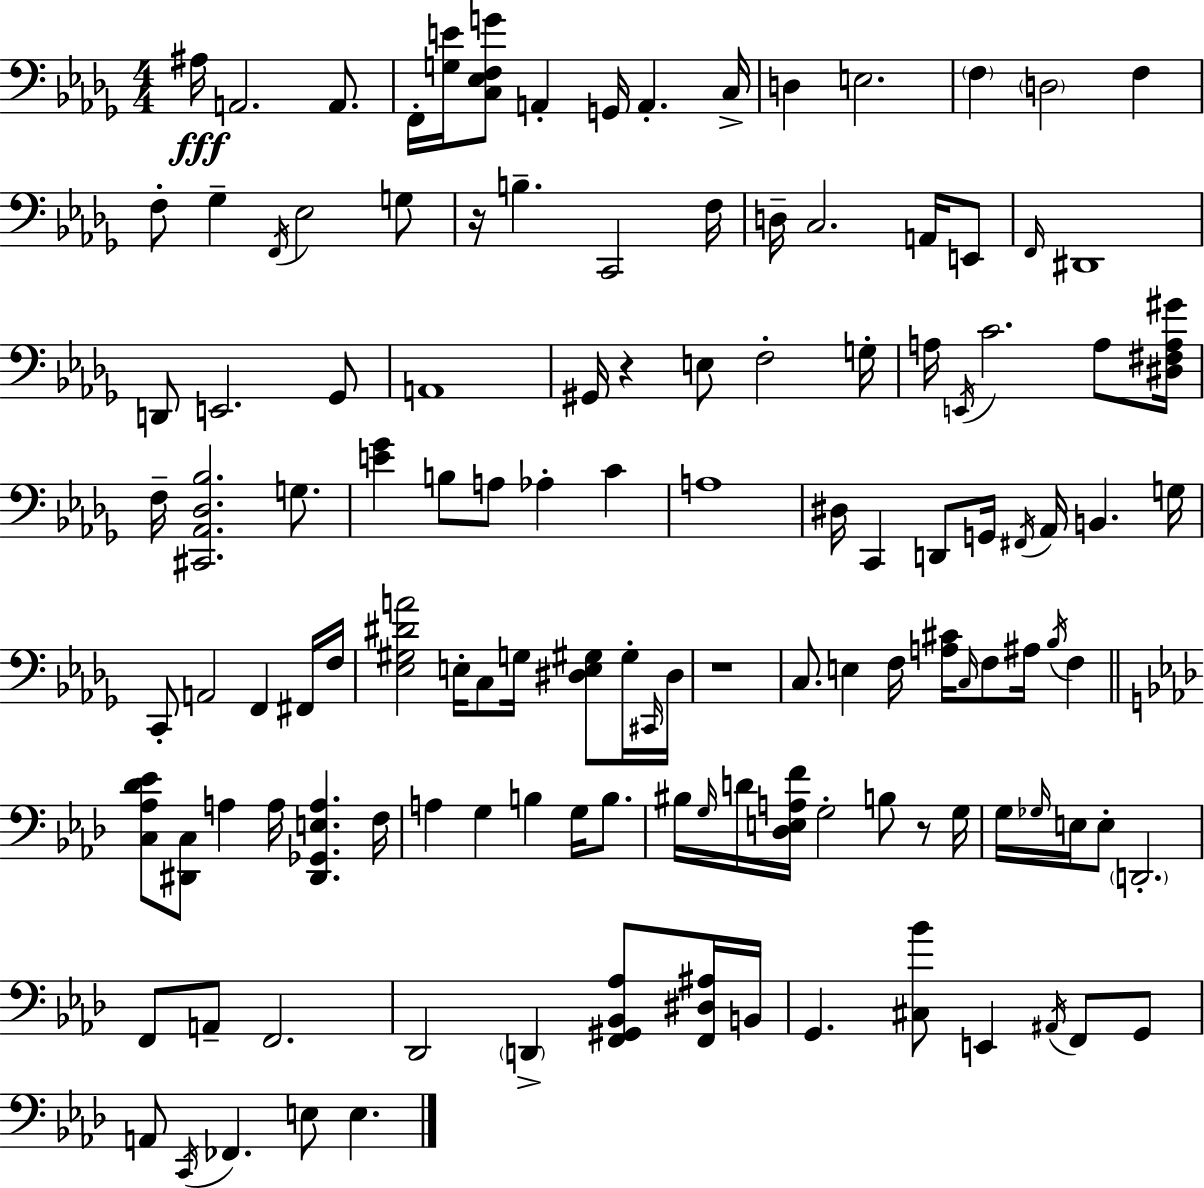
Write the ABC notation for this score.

X:1
T:
M:4/4
L:1/8
K:Bbm clef=bass
!fff!^A,/2 =A,,6 =A,,3/2 | .F,,/2 [=G,=E]/2 [C,_E,F,=G] .=A,,2 =G,,/2 .=A,,3 !accent!C,/2 | =D,2 =E,6 | F,2 =D,4 F,2 |
.F, !tenuto!G,2 {/F,,/2} E,4 =G, | z/2 !tenuto!=B,3 C,,4 F,/2 | !tenuto!=D,/2 C,6 =A,,/2 =E,, | {F,,/2} ^D,,8 |
=D,, =E,,6 G,, | =A,,8 | ^G,,/2 z2 =E, .F,4 .=G,/2 | =A,/2 {/=E,,/2} C6 =A, [^D,^F,=A,^G]/2 |
!tenuto!F,/2 [^C,,A,,D,B,]6 =G,3/2 | [=EG]2 =B, =A, ._A,2 C2 | =A,8 | ^D,/2 C,,2 =D,, =G,,/2 {/^F,,/2} A,,/2 =B,,3 =G,/2 |
.C,, =A,,4 F,,2 ^F,,/2 =F,/2 | [E,^G,^D=A]4 .=E,/2 C, =G,/2 [^D,=E,^G,] .^G,/2 {^C,,/2} ^D,/2 | z8 | C,3/2 =E,2 F,/2 [=A,^C]/2 {=C,/2} F, ^A,/2 {/B,/2} F,2 ||
K:Fm clef=bass
[C,A,DE] [^D,,C,] =A,2 =A,/2 [^D,,_G,,=E,=A,]3 F,/2 | =A,2 G,2 =B,2 G,/2 =B,3/2 | ^B,/2 {G,/2} =D/2 [_D,=E,=A,F]/2 .G,4 =B, z G,/2 | G,/2 {_G,/2} =E,/2 .=E, .=D,,6 |
F,, !tenuto!=A,, F,,6 | D,,4 !accent!=D,,2 [F,,^G,,B,,A,] [F,,^D,^A,]/2 =B,,/2 | G,,3 [^C,B] =E,,2 {/^A,,/2} F,, G,, | =A,, {/C,,/2} _F,,3 =E, =E,3 |]